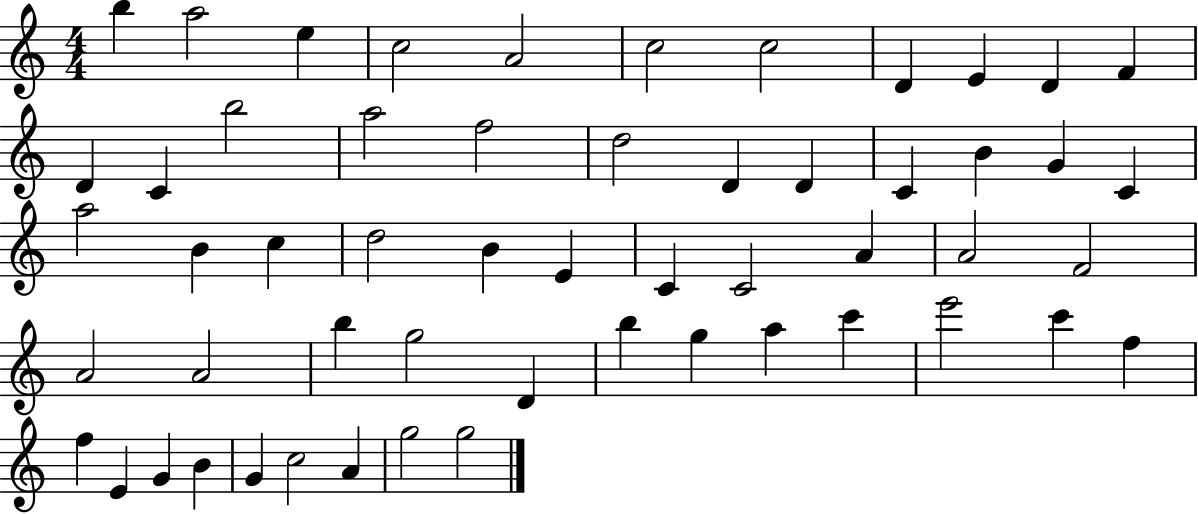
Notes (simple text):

B5/q A5/h E5/q C5/h A4/h C5/h C5/h D4/q E4/q D4/q F4/q D4/q C4/q B5/h A5/h F5/h D5/h D4/q D4/q C4/q B4/q G4/q C4/q A5/h B4/q C5/q D5/h B4/q E4/q C4/q C4/h A4/q A4/h F4/h A4/h A4/h B5/q G5/h D4/q B5/q G5/q A5/q C6/q E6/h C6/q F5/q F5/q E4/q G4/q B4/q G4/q C5/h A4/q G5/h G5/h